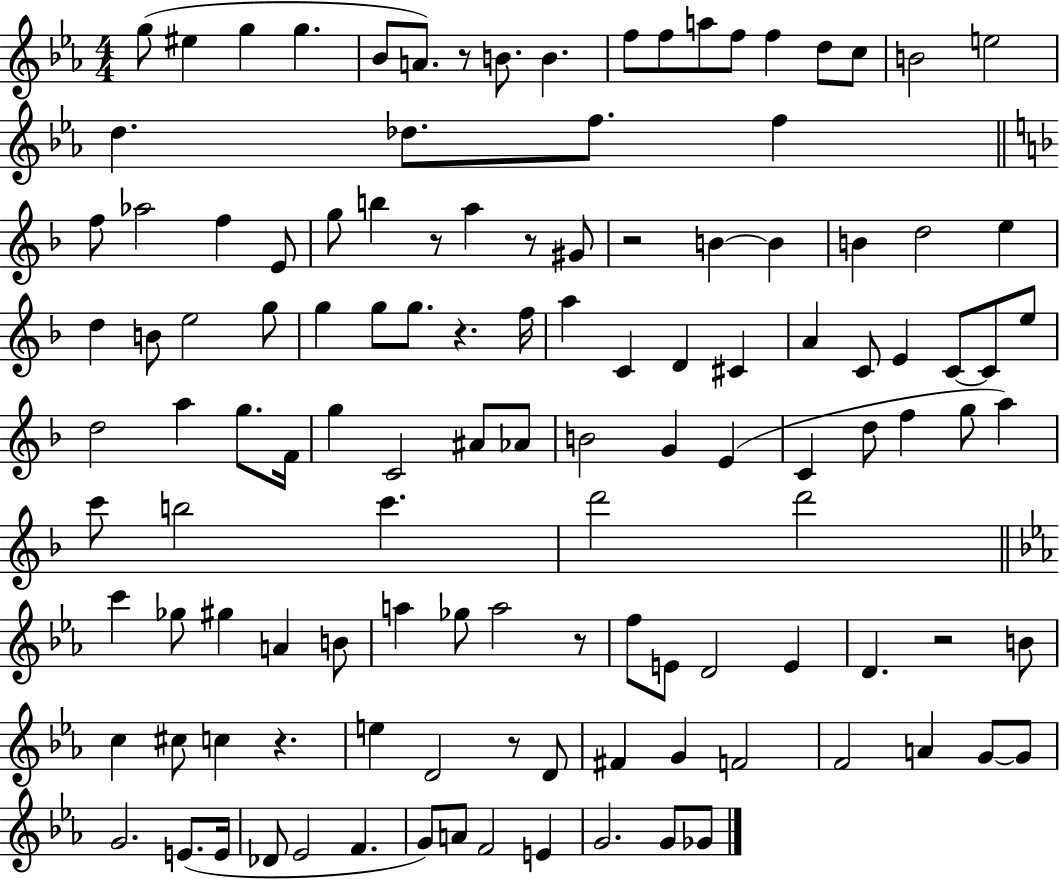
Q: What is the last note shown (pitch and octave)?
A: Gb4